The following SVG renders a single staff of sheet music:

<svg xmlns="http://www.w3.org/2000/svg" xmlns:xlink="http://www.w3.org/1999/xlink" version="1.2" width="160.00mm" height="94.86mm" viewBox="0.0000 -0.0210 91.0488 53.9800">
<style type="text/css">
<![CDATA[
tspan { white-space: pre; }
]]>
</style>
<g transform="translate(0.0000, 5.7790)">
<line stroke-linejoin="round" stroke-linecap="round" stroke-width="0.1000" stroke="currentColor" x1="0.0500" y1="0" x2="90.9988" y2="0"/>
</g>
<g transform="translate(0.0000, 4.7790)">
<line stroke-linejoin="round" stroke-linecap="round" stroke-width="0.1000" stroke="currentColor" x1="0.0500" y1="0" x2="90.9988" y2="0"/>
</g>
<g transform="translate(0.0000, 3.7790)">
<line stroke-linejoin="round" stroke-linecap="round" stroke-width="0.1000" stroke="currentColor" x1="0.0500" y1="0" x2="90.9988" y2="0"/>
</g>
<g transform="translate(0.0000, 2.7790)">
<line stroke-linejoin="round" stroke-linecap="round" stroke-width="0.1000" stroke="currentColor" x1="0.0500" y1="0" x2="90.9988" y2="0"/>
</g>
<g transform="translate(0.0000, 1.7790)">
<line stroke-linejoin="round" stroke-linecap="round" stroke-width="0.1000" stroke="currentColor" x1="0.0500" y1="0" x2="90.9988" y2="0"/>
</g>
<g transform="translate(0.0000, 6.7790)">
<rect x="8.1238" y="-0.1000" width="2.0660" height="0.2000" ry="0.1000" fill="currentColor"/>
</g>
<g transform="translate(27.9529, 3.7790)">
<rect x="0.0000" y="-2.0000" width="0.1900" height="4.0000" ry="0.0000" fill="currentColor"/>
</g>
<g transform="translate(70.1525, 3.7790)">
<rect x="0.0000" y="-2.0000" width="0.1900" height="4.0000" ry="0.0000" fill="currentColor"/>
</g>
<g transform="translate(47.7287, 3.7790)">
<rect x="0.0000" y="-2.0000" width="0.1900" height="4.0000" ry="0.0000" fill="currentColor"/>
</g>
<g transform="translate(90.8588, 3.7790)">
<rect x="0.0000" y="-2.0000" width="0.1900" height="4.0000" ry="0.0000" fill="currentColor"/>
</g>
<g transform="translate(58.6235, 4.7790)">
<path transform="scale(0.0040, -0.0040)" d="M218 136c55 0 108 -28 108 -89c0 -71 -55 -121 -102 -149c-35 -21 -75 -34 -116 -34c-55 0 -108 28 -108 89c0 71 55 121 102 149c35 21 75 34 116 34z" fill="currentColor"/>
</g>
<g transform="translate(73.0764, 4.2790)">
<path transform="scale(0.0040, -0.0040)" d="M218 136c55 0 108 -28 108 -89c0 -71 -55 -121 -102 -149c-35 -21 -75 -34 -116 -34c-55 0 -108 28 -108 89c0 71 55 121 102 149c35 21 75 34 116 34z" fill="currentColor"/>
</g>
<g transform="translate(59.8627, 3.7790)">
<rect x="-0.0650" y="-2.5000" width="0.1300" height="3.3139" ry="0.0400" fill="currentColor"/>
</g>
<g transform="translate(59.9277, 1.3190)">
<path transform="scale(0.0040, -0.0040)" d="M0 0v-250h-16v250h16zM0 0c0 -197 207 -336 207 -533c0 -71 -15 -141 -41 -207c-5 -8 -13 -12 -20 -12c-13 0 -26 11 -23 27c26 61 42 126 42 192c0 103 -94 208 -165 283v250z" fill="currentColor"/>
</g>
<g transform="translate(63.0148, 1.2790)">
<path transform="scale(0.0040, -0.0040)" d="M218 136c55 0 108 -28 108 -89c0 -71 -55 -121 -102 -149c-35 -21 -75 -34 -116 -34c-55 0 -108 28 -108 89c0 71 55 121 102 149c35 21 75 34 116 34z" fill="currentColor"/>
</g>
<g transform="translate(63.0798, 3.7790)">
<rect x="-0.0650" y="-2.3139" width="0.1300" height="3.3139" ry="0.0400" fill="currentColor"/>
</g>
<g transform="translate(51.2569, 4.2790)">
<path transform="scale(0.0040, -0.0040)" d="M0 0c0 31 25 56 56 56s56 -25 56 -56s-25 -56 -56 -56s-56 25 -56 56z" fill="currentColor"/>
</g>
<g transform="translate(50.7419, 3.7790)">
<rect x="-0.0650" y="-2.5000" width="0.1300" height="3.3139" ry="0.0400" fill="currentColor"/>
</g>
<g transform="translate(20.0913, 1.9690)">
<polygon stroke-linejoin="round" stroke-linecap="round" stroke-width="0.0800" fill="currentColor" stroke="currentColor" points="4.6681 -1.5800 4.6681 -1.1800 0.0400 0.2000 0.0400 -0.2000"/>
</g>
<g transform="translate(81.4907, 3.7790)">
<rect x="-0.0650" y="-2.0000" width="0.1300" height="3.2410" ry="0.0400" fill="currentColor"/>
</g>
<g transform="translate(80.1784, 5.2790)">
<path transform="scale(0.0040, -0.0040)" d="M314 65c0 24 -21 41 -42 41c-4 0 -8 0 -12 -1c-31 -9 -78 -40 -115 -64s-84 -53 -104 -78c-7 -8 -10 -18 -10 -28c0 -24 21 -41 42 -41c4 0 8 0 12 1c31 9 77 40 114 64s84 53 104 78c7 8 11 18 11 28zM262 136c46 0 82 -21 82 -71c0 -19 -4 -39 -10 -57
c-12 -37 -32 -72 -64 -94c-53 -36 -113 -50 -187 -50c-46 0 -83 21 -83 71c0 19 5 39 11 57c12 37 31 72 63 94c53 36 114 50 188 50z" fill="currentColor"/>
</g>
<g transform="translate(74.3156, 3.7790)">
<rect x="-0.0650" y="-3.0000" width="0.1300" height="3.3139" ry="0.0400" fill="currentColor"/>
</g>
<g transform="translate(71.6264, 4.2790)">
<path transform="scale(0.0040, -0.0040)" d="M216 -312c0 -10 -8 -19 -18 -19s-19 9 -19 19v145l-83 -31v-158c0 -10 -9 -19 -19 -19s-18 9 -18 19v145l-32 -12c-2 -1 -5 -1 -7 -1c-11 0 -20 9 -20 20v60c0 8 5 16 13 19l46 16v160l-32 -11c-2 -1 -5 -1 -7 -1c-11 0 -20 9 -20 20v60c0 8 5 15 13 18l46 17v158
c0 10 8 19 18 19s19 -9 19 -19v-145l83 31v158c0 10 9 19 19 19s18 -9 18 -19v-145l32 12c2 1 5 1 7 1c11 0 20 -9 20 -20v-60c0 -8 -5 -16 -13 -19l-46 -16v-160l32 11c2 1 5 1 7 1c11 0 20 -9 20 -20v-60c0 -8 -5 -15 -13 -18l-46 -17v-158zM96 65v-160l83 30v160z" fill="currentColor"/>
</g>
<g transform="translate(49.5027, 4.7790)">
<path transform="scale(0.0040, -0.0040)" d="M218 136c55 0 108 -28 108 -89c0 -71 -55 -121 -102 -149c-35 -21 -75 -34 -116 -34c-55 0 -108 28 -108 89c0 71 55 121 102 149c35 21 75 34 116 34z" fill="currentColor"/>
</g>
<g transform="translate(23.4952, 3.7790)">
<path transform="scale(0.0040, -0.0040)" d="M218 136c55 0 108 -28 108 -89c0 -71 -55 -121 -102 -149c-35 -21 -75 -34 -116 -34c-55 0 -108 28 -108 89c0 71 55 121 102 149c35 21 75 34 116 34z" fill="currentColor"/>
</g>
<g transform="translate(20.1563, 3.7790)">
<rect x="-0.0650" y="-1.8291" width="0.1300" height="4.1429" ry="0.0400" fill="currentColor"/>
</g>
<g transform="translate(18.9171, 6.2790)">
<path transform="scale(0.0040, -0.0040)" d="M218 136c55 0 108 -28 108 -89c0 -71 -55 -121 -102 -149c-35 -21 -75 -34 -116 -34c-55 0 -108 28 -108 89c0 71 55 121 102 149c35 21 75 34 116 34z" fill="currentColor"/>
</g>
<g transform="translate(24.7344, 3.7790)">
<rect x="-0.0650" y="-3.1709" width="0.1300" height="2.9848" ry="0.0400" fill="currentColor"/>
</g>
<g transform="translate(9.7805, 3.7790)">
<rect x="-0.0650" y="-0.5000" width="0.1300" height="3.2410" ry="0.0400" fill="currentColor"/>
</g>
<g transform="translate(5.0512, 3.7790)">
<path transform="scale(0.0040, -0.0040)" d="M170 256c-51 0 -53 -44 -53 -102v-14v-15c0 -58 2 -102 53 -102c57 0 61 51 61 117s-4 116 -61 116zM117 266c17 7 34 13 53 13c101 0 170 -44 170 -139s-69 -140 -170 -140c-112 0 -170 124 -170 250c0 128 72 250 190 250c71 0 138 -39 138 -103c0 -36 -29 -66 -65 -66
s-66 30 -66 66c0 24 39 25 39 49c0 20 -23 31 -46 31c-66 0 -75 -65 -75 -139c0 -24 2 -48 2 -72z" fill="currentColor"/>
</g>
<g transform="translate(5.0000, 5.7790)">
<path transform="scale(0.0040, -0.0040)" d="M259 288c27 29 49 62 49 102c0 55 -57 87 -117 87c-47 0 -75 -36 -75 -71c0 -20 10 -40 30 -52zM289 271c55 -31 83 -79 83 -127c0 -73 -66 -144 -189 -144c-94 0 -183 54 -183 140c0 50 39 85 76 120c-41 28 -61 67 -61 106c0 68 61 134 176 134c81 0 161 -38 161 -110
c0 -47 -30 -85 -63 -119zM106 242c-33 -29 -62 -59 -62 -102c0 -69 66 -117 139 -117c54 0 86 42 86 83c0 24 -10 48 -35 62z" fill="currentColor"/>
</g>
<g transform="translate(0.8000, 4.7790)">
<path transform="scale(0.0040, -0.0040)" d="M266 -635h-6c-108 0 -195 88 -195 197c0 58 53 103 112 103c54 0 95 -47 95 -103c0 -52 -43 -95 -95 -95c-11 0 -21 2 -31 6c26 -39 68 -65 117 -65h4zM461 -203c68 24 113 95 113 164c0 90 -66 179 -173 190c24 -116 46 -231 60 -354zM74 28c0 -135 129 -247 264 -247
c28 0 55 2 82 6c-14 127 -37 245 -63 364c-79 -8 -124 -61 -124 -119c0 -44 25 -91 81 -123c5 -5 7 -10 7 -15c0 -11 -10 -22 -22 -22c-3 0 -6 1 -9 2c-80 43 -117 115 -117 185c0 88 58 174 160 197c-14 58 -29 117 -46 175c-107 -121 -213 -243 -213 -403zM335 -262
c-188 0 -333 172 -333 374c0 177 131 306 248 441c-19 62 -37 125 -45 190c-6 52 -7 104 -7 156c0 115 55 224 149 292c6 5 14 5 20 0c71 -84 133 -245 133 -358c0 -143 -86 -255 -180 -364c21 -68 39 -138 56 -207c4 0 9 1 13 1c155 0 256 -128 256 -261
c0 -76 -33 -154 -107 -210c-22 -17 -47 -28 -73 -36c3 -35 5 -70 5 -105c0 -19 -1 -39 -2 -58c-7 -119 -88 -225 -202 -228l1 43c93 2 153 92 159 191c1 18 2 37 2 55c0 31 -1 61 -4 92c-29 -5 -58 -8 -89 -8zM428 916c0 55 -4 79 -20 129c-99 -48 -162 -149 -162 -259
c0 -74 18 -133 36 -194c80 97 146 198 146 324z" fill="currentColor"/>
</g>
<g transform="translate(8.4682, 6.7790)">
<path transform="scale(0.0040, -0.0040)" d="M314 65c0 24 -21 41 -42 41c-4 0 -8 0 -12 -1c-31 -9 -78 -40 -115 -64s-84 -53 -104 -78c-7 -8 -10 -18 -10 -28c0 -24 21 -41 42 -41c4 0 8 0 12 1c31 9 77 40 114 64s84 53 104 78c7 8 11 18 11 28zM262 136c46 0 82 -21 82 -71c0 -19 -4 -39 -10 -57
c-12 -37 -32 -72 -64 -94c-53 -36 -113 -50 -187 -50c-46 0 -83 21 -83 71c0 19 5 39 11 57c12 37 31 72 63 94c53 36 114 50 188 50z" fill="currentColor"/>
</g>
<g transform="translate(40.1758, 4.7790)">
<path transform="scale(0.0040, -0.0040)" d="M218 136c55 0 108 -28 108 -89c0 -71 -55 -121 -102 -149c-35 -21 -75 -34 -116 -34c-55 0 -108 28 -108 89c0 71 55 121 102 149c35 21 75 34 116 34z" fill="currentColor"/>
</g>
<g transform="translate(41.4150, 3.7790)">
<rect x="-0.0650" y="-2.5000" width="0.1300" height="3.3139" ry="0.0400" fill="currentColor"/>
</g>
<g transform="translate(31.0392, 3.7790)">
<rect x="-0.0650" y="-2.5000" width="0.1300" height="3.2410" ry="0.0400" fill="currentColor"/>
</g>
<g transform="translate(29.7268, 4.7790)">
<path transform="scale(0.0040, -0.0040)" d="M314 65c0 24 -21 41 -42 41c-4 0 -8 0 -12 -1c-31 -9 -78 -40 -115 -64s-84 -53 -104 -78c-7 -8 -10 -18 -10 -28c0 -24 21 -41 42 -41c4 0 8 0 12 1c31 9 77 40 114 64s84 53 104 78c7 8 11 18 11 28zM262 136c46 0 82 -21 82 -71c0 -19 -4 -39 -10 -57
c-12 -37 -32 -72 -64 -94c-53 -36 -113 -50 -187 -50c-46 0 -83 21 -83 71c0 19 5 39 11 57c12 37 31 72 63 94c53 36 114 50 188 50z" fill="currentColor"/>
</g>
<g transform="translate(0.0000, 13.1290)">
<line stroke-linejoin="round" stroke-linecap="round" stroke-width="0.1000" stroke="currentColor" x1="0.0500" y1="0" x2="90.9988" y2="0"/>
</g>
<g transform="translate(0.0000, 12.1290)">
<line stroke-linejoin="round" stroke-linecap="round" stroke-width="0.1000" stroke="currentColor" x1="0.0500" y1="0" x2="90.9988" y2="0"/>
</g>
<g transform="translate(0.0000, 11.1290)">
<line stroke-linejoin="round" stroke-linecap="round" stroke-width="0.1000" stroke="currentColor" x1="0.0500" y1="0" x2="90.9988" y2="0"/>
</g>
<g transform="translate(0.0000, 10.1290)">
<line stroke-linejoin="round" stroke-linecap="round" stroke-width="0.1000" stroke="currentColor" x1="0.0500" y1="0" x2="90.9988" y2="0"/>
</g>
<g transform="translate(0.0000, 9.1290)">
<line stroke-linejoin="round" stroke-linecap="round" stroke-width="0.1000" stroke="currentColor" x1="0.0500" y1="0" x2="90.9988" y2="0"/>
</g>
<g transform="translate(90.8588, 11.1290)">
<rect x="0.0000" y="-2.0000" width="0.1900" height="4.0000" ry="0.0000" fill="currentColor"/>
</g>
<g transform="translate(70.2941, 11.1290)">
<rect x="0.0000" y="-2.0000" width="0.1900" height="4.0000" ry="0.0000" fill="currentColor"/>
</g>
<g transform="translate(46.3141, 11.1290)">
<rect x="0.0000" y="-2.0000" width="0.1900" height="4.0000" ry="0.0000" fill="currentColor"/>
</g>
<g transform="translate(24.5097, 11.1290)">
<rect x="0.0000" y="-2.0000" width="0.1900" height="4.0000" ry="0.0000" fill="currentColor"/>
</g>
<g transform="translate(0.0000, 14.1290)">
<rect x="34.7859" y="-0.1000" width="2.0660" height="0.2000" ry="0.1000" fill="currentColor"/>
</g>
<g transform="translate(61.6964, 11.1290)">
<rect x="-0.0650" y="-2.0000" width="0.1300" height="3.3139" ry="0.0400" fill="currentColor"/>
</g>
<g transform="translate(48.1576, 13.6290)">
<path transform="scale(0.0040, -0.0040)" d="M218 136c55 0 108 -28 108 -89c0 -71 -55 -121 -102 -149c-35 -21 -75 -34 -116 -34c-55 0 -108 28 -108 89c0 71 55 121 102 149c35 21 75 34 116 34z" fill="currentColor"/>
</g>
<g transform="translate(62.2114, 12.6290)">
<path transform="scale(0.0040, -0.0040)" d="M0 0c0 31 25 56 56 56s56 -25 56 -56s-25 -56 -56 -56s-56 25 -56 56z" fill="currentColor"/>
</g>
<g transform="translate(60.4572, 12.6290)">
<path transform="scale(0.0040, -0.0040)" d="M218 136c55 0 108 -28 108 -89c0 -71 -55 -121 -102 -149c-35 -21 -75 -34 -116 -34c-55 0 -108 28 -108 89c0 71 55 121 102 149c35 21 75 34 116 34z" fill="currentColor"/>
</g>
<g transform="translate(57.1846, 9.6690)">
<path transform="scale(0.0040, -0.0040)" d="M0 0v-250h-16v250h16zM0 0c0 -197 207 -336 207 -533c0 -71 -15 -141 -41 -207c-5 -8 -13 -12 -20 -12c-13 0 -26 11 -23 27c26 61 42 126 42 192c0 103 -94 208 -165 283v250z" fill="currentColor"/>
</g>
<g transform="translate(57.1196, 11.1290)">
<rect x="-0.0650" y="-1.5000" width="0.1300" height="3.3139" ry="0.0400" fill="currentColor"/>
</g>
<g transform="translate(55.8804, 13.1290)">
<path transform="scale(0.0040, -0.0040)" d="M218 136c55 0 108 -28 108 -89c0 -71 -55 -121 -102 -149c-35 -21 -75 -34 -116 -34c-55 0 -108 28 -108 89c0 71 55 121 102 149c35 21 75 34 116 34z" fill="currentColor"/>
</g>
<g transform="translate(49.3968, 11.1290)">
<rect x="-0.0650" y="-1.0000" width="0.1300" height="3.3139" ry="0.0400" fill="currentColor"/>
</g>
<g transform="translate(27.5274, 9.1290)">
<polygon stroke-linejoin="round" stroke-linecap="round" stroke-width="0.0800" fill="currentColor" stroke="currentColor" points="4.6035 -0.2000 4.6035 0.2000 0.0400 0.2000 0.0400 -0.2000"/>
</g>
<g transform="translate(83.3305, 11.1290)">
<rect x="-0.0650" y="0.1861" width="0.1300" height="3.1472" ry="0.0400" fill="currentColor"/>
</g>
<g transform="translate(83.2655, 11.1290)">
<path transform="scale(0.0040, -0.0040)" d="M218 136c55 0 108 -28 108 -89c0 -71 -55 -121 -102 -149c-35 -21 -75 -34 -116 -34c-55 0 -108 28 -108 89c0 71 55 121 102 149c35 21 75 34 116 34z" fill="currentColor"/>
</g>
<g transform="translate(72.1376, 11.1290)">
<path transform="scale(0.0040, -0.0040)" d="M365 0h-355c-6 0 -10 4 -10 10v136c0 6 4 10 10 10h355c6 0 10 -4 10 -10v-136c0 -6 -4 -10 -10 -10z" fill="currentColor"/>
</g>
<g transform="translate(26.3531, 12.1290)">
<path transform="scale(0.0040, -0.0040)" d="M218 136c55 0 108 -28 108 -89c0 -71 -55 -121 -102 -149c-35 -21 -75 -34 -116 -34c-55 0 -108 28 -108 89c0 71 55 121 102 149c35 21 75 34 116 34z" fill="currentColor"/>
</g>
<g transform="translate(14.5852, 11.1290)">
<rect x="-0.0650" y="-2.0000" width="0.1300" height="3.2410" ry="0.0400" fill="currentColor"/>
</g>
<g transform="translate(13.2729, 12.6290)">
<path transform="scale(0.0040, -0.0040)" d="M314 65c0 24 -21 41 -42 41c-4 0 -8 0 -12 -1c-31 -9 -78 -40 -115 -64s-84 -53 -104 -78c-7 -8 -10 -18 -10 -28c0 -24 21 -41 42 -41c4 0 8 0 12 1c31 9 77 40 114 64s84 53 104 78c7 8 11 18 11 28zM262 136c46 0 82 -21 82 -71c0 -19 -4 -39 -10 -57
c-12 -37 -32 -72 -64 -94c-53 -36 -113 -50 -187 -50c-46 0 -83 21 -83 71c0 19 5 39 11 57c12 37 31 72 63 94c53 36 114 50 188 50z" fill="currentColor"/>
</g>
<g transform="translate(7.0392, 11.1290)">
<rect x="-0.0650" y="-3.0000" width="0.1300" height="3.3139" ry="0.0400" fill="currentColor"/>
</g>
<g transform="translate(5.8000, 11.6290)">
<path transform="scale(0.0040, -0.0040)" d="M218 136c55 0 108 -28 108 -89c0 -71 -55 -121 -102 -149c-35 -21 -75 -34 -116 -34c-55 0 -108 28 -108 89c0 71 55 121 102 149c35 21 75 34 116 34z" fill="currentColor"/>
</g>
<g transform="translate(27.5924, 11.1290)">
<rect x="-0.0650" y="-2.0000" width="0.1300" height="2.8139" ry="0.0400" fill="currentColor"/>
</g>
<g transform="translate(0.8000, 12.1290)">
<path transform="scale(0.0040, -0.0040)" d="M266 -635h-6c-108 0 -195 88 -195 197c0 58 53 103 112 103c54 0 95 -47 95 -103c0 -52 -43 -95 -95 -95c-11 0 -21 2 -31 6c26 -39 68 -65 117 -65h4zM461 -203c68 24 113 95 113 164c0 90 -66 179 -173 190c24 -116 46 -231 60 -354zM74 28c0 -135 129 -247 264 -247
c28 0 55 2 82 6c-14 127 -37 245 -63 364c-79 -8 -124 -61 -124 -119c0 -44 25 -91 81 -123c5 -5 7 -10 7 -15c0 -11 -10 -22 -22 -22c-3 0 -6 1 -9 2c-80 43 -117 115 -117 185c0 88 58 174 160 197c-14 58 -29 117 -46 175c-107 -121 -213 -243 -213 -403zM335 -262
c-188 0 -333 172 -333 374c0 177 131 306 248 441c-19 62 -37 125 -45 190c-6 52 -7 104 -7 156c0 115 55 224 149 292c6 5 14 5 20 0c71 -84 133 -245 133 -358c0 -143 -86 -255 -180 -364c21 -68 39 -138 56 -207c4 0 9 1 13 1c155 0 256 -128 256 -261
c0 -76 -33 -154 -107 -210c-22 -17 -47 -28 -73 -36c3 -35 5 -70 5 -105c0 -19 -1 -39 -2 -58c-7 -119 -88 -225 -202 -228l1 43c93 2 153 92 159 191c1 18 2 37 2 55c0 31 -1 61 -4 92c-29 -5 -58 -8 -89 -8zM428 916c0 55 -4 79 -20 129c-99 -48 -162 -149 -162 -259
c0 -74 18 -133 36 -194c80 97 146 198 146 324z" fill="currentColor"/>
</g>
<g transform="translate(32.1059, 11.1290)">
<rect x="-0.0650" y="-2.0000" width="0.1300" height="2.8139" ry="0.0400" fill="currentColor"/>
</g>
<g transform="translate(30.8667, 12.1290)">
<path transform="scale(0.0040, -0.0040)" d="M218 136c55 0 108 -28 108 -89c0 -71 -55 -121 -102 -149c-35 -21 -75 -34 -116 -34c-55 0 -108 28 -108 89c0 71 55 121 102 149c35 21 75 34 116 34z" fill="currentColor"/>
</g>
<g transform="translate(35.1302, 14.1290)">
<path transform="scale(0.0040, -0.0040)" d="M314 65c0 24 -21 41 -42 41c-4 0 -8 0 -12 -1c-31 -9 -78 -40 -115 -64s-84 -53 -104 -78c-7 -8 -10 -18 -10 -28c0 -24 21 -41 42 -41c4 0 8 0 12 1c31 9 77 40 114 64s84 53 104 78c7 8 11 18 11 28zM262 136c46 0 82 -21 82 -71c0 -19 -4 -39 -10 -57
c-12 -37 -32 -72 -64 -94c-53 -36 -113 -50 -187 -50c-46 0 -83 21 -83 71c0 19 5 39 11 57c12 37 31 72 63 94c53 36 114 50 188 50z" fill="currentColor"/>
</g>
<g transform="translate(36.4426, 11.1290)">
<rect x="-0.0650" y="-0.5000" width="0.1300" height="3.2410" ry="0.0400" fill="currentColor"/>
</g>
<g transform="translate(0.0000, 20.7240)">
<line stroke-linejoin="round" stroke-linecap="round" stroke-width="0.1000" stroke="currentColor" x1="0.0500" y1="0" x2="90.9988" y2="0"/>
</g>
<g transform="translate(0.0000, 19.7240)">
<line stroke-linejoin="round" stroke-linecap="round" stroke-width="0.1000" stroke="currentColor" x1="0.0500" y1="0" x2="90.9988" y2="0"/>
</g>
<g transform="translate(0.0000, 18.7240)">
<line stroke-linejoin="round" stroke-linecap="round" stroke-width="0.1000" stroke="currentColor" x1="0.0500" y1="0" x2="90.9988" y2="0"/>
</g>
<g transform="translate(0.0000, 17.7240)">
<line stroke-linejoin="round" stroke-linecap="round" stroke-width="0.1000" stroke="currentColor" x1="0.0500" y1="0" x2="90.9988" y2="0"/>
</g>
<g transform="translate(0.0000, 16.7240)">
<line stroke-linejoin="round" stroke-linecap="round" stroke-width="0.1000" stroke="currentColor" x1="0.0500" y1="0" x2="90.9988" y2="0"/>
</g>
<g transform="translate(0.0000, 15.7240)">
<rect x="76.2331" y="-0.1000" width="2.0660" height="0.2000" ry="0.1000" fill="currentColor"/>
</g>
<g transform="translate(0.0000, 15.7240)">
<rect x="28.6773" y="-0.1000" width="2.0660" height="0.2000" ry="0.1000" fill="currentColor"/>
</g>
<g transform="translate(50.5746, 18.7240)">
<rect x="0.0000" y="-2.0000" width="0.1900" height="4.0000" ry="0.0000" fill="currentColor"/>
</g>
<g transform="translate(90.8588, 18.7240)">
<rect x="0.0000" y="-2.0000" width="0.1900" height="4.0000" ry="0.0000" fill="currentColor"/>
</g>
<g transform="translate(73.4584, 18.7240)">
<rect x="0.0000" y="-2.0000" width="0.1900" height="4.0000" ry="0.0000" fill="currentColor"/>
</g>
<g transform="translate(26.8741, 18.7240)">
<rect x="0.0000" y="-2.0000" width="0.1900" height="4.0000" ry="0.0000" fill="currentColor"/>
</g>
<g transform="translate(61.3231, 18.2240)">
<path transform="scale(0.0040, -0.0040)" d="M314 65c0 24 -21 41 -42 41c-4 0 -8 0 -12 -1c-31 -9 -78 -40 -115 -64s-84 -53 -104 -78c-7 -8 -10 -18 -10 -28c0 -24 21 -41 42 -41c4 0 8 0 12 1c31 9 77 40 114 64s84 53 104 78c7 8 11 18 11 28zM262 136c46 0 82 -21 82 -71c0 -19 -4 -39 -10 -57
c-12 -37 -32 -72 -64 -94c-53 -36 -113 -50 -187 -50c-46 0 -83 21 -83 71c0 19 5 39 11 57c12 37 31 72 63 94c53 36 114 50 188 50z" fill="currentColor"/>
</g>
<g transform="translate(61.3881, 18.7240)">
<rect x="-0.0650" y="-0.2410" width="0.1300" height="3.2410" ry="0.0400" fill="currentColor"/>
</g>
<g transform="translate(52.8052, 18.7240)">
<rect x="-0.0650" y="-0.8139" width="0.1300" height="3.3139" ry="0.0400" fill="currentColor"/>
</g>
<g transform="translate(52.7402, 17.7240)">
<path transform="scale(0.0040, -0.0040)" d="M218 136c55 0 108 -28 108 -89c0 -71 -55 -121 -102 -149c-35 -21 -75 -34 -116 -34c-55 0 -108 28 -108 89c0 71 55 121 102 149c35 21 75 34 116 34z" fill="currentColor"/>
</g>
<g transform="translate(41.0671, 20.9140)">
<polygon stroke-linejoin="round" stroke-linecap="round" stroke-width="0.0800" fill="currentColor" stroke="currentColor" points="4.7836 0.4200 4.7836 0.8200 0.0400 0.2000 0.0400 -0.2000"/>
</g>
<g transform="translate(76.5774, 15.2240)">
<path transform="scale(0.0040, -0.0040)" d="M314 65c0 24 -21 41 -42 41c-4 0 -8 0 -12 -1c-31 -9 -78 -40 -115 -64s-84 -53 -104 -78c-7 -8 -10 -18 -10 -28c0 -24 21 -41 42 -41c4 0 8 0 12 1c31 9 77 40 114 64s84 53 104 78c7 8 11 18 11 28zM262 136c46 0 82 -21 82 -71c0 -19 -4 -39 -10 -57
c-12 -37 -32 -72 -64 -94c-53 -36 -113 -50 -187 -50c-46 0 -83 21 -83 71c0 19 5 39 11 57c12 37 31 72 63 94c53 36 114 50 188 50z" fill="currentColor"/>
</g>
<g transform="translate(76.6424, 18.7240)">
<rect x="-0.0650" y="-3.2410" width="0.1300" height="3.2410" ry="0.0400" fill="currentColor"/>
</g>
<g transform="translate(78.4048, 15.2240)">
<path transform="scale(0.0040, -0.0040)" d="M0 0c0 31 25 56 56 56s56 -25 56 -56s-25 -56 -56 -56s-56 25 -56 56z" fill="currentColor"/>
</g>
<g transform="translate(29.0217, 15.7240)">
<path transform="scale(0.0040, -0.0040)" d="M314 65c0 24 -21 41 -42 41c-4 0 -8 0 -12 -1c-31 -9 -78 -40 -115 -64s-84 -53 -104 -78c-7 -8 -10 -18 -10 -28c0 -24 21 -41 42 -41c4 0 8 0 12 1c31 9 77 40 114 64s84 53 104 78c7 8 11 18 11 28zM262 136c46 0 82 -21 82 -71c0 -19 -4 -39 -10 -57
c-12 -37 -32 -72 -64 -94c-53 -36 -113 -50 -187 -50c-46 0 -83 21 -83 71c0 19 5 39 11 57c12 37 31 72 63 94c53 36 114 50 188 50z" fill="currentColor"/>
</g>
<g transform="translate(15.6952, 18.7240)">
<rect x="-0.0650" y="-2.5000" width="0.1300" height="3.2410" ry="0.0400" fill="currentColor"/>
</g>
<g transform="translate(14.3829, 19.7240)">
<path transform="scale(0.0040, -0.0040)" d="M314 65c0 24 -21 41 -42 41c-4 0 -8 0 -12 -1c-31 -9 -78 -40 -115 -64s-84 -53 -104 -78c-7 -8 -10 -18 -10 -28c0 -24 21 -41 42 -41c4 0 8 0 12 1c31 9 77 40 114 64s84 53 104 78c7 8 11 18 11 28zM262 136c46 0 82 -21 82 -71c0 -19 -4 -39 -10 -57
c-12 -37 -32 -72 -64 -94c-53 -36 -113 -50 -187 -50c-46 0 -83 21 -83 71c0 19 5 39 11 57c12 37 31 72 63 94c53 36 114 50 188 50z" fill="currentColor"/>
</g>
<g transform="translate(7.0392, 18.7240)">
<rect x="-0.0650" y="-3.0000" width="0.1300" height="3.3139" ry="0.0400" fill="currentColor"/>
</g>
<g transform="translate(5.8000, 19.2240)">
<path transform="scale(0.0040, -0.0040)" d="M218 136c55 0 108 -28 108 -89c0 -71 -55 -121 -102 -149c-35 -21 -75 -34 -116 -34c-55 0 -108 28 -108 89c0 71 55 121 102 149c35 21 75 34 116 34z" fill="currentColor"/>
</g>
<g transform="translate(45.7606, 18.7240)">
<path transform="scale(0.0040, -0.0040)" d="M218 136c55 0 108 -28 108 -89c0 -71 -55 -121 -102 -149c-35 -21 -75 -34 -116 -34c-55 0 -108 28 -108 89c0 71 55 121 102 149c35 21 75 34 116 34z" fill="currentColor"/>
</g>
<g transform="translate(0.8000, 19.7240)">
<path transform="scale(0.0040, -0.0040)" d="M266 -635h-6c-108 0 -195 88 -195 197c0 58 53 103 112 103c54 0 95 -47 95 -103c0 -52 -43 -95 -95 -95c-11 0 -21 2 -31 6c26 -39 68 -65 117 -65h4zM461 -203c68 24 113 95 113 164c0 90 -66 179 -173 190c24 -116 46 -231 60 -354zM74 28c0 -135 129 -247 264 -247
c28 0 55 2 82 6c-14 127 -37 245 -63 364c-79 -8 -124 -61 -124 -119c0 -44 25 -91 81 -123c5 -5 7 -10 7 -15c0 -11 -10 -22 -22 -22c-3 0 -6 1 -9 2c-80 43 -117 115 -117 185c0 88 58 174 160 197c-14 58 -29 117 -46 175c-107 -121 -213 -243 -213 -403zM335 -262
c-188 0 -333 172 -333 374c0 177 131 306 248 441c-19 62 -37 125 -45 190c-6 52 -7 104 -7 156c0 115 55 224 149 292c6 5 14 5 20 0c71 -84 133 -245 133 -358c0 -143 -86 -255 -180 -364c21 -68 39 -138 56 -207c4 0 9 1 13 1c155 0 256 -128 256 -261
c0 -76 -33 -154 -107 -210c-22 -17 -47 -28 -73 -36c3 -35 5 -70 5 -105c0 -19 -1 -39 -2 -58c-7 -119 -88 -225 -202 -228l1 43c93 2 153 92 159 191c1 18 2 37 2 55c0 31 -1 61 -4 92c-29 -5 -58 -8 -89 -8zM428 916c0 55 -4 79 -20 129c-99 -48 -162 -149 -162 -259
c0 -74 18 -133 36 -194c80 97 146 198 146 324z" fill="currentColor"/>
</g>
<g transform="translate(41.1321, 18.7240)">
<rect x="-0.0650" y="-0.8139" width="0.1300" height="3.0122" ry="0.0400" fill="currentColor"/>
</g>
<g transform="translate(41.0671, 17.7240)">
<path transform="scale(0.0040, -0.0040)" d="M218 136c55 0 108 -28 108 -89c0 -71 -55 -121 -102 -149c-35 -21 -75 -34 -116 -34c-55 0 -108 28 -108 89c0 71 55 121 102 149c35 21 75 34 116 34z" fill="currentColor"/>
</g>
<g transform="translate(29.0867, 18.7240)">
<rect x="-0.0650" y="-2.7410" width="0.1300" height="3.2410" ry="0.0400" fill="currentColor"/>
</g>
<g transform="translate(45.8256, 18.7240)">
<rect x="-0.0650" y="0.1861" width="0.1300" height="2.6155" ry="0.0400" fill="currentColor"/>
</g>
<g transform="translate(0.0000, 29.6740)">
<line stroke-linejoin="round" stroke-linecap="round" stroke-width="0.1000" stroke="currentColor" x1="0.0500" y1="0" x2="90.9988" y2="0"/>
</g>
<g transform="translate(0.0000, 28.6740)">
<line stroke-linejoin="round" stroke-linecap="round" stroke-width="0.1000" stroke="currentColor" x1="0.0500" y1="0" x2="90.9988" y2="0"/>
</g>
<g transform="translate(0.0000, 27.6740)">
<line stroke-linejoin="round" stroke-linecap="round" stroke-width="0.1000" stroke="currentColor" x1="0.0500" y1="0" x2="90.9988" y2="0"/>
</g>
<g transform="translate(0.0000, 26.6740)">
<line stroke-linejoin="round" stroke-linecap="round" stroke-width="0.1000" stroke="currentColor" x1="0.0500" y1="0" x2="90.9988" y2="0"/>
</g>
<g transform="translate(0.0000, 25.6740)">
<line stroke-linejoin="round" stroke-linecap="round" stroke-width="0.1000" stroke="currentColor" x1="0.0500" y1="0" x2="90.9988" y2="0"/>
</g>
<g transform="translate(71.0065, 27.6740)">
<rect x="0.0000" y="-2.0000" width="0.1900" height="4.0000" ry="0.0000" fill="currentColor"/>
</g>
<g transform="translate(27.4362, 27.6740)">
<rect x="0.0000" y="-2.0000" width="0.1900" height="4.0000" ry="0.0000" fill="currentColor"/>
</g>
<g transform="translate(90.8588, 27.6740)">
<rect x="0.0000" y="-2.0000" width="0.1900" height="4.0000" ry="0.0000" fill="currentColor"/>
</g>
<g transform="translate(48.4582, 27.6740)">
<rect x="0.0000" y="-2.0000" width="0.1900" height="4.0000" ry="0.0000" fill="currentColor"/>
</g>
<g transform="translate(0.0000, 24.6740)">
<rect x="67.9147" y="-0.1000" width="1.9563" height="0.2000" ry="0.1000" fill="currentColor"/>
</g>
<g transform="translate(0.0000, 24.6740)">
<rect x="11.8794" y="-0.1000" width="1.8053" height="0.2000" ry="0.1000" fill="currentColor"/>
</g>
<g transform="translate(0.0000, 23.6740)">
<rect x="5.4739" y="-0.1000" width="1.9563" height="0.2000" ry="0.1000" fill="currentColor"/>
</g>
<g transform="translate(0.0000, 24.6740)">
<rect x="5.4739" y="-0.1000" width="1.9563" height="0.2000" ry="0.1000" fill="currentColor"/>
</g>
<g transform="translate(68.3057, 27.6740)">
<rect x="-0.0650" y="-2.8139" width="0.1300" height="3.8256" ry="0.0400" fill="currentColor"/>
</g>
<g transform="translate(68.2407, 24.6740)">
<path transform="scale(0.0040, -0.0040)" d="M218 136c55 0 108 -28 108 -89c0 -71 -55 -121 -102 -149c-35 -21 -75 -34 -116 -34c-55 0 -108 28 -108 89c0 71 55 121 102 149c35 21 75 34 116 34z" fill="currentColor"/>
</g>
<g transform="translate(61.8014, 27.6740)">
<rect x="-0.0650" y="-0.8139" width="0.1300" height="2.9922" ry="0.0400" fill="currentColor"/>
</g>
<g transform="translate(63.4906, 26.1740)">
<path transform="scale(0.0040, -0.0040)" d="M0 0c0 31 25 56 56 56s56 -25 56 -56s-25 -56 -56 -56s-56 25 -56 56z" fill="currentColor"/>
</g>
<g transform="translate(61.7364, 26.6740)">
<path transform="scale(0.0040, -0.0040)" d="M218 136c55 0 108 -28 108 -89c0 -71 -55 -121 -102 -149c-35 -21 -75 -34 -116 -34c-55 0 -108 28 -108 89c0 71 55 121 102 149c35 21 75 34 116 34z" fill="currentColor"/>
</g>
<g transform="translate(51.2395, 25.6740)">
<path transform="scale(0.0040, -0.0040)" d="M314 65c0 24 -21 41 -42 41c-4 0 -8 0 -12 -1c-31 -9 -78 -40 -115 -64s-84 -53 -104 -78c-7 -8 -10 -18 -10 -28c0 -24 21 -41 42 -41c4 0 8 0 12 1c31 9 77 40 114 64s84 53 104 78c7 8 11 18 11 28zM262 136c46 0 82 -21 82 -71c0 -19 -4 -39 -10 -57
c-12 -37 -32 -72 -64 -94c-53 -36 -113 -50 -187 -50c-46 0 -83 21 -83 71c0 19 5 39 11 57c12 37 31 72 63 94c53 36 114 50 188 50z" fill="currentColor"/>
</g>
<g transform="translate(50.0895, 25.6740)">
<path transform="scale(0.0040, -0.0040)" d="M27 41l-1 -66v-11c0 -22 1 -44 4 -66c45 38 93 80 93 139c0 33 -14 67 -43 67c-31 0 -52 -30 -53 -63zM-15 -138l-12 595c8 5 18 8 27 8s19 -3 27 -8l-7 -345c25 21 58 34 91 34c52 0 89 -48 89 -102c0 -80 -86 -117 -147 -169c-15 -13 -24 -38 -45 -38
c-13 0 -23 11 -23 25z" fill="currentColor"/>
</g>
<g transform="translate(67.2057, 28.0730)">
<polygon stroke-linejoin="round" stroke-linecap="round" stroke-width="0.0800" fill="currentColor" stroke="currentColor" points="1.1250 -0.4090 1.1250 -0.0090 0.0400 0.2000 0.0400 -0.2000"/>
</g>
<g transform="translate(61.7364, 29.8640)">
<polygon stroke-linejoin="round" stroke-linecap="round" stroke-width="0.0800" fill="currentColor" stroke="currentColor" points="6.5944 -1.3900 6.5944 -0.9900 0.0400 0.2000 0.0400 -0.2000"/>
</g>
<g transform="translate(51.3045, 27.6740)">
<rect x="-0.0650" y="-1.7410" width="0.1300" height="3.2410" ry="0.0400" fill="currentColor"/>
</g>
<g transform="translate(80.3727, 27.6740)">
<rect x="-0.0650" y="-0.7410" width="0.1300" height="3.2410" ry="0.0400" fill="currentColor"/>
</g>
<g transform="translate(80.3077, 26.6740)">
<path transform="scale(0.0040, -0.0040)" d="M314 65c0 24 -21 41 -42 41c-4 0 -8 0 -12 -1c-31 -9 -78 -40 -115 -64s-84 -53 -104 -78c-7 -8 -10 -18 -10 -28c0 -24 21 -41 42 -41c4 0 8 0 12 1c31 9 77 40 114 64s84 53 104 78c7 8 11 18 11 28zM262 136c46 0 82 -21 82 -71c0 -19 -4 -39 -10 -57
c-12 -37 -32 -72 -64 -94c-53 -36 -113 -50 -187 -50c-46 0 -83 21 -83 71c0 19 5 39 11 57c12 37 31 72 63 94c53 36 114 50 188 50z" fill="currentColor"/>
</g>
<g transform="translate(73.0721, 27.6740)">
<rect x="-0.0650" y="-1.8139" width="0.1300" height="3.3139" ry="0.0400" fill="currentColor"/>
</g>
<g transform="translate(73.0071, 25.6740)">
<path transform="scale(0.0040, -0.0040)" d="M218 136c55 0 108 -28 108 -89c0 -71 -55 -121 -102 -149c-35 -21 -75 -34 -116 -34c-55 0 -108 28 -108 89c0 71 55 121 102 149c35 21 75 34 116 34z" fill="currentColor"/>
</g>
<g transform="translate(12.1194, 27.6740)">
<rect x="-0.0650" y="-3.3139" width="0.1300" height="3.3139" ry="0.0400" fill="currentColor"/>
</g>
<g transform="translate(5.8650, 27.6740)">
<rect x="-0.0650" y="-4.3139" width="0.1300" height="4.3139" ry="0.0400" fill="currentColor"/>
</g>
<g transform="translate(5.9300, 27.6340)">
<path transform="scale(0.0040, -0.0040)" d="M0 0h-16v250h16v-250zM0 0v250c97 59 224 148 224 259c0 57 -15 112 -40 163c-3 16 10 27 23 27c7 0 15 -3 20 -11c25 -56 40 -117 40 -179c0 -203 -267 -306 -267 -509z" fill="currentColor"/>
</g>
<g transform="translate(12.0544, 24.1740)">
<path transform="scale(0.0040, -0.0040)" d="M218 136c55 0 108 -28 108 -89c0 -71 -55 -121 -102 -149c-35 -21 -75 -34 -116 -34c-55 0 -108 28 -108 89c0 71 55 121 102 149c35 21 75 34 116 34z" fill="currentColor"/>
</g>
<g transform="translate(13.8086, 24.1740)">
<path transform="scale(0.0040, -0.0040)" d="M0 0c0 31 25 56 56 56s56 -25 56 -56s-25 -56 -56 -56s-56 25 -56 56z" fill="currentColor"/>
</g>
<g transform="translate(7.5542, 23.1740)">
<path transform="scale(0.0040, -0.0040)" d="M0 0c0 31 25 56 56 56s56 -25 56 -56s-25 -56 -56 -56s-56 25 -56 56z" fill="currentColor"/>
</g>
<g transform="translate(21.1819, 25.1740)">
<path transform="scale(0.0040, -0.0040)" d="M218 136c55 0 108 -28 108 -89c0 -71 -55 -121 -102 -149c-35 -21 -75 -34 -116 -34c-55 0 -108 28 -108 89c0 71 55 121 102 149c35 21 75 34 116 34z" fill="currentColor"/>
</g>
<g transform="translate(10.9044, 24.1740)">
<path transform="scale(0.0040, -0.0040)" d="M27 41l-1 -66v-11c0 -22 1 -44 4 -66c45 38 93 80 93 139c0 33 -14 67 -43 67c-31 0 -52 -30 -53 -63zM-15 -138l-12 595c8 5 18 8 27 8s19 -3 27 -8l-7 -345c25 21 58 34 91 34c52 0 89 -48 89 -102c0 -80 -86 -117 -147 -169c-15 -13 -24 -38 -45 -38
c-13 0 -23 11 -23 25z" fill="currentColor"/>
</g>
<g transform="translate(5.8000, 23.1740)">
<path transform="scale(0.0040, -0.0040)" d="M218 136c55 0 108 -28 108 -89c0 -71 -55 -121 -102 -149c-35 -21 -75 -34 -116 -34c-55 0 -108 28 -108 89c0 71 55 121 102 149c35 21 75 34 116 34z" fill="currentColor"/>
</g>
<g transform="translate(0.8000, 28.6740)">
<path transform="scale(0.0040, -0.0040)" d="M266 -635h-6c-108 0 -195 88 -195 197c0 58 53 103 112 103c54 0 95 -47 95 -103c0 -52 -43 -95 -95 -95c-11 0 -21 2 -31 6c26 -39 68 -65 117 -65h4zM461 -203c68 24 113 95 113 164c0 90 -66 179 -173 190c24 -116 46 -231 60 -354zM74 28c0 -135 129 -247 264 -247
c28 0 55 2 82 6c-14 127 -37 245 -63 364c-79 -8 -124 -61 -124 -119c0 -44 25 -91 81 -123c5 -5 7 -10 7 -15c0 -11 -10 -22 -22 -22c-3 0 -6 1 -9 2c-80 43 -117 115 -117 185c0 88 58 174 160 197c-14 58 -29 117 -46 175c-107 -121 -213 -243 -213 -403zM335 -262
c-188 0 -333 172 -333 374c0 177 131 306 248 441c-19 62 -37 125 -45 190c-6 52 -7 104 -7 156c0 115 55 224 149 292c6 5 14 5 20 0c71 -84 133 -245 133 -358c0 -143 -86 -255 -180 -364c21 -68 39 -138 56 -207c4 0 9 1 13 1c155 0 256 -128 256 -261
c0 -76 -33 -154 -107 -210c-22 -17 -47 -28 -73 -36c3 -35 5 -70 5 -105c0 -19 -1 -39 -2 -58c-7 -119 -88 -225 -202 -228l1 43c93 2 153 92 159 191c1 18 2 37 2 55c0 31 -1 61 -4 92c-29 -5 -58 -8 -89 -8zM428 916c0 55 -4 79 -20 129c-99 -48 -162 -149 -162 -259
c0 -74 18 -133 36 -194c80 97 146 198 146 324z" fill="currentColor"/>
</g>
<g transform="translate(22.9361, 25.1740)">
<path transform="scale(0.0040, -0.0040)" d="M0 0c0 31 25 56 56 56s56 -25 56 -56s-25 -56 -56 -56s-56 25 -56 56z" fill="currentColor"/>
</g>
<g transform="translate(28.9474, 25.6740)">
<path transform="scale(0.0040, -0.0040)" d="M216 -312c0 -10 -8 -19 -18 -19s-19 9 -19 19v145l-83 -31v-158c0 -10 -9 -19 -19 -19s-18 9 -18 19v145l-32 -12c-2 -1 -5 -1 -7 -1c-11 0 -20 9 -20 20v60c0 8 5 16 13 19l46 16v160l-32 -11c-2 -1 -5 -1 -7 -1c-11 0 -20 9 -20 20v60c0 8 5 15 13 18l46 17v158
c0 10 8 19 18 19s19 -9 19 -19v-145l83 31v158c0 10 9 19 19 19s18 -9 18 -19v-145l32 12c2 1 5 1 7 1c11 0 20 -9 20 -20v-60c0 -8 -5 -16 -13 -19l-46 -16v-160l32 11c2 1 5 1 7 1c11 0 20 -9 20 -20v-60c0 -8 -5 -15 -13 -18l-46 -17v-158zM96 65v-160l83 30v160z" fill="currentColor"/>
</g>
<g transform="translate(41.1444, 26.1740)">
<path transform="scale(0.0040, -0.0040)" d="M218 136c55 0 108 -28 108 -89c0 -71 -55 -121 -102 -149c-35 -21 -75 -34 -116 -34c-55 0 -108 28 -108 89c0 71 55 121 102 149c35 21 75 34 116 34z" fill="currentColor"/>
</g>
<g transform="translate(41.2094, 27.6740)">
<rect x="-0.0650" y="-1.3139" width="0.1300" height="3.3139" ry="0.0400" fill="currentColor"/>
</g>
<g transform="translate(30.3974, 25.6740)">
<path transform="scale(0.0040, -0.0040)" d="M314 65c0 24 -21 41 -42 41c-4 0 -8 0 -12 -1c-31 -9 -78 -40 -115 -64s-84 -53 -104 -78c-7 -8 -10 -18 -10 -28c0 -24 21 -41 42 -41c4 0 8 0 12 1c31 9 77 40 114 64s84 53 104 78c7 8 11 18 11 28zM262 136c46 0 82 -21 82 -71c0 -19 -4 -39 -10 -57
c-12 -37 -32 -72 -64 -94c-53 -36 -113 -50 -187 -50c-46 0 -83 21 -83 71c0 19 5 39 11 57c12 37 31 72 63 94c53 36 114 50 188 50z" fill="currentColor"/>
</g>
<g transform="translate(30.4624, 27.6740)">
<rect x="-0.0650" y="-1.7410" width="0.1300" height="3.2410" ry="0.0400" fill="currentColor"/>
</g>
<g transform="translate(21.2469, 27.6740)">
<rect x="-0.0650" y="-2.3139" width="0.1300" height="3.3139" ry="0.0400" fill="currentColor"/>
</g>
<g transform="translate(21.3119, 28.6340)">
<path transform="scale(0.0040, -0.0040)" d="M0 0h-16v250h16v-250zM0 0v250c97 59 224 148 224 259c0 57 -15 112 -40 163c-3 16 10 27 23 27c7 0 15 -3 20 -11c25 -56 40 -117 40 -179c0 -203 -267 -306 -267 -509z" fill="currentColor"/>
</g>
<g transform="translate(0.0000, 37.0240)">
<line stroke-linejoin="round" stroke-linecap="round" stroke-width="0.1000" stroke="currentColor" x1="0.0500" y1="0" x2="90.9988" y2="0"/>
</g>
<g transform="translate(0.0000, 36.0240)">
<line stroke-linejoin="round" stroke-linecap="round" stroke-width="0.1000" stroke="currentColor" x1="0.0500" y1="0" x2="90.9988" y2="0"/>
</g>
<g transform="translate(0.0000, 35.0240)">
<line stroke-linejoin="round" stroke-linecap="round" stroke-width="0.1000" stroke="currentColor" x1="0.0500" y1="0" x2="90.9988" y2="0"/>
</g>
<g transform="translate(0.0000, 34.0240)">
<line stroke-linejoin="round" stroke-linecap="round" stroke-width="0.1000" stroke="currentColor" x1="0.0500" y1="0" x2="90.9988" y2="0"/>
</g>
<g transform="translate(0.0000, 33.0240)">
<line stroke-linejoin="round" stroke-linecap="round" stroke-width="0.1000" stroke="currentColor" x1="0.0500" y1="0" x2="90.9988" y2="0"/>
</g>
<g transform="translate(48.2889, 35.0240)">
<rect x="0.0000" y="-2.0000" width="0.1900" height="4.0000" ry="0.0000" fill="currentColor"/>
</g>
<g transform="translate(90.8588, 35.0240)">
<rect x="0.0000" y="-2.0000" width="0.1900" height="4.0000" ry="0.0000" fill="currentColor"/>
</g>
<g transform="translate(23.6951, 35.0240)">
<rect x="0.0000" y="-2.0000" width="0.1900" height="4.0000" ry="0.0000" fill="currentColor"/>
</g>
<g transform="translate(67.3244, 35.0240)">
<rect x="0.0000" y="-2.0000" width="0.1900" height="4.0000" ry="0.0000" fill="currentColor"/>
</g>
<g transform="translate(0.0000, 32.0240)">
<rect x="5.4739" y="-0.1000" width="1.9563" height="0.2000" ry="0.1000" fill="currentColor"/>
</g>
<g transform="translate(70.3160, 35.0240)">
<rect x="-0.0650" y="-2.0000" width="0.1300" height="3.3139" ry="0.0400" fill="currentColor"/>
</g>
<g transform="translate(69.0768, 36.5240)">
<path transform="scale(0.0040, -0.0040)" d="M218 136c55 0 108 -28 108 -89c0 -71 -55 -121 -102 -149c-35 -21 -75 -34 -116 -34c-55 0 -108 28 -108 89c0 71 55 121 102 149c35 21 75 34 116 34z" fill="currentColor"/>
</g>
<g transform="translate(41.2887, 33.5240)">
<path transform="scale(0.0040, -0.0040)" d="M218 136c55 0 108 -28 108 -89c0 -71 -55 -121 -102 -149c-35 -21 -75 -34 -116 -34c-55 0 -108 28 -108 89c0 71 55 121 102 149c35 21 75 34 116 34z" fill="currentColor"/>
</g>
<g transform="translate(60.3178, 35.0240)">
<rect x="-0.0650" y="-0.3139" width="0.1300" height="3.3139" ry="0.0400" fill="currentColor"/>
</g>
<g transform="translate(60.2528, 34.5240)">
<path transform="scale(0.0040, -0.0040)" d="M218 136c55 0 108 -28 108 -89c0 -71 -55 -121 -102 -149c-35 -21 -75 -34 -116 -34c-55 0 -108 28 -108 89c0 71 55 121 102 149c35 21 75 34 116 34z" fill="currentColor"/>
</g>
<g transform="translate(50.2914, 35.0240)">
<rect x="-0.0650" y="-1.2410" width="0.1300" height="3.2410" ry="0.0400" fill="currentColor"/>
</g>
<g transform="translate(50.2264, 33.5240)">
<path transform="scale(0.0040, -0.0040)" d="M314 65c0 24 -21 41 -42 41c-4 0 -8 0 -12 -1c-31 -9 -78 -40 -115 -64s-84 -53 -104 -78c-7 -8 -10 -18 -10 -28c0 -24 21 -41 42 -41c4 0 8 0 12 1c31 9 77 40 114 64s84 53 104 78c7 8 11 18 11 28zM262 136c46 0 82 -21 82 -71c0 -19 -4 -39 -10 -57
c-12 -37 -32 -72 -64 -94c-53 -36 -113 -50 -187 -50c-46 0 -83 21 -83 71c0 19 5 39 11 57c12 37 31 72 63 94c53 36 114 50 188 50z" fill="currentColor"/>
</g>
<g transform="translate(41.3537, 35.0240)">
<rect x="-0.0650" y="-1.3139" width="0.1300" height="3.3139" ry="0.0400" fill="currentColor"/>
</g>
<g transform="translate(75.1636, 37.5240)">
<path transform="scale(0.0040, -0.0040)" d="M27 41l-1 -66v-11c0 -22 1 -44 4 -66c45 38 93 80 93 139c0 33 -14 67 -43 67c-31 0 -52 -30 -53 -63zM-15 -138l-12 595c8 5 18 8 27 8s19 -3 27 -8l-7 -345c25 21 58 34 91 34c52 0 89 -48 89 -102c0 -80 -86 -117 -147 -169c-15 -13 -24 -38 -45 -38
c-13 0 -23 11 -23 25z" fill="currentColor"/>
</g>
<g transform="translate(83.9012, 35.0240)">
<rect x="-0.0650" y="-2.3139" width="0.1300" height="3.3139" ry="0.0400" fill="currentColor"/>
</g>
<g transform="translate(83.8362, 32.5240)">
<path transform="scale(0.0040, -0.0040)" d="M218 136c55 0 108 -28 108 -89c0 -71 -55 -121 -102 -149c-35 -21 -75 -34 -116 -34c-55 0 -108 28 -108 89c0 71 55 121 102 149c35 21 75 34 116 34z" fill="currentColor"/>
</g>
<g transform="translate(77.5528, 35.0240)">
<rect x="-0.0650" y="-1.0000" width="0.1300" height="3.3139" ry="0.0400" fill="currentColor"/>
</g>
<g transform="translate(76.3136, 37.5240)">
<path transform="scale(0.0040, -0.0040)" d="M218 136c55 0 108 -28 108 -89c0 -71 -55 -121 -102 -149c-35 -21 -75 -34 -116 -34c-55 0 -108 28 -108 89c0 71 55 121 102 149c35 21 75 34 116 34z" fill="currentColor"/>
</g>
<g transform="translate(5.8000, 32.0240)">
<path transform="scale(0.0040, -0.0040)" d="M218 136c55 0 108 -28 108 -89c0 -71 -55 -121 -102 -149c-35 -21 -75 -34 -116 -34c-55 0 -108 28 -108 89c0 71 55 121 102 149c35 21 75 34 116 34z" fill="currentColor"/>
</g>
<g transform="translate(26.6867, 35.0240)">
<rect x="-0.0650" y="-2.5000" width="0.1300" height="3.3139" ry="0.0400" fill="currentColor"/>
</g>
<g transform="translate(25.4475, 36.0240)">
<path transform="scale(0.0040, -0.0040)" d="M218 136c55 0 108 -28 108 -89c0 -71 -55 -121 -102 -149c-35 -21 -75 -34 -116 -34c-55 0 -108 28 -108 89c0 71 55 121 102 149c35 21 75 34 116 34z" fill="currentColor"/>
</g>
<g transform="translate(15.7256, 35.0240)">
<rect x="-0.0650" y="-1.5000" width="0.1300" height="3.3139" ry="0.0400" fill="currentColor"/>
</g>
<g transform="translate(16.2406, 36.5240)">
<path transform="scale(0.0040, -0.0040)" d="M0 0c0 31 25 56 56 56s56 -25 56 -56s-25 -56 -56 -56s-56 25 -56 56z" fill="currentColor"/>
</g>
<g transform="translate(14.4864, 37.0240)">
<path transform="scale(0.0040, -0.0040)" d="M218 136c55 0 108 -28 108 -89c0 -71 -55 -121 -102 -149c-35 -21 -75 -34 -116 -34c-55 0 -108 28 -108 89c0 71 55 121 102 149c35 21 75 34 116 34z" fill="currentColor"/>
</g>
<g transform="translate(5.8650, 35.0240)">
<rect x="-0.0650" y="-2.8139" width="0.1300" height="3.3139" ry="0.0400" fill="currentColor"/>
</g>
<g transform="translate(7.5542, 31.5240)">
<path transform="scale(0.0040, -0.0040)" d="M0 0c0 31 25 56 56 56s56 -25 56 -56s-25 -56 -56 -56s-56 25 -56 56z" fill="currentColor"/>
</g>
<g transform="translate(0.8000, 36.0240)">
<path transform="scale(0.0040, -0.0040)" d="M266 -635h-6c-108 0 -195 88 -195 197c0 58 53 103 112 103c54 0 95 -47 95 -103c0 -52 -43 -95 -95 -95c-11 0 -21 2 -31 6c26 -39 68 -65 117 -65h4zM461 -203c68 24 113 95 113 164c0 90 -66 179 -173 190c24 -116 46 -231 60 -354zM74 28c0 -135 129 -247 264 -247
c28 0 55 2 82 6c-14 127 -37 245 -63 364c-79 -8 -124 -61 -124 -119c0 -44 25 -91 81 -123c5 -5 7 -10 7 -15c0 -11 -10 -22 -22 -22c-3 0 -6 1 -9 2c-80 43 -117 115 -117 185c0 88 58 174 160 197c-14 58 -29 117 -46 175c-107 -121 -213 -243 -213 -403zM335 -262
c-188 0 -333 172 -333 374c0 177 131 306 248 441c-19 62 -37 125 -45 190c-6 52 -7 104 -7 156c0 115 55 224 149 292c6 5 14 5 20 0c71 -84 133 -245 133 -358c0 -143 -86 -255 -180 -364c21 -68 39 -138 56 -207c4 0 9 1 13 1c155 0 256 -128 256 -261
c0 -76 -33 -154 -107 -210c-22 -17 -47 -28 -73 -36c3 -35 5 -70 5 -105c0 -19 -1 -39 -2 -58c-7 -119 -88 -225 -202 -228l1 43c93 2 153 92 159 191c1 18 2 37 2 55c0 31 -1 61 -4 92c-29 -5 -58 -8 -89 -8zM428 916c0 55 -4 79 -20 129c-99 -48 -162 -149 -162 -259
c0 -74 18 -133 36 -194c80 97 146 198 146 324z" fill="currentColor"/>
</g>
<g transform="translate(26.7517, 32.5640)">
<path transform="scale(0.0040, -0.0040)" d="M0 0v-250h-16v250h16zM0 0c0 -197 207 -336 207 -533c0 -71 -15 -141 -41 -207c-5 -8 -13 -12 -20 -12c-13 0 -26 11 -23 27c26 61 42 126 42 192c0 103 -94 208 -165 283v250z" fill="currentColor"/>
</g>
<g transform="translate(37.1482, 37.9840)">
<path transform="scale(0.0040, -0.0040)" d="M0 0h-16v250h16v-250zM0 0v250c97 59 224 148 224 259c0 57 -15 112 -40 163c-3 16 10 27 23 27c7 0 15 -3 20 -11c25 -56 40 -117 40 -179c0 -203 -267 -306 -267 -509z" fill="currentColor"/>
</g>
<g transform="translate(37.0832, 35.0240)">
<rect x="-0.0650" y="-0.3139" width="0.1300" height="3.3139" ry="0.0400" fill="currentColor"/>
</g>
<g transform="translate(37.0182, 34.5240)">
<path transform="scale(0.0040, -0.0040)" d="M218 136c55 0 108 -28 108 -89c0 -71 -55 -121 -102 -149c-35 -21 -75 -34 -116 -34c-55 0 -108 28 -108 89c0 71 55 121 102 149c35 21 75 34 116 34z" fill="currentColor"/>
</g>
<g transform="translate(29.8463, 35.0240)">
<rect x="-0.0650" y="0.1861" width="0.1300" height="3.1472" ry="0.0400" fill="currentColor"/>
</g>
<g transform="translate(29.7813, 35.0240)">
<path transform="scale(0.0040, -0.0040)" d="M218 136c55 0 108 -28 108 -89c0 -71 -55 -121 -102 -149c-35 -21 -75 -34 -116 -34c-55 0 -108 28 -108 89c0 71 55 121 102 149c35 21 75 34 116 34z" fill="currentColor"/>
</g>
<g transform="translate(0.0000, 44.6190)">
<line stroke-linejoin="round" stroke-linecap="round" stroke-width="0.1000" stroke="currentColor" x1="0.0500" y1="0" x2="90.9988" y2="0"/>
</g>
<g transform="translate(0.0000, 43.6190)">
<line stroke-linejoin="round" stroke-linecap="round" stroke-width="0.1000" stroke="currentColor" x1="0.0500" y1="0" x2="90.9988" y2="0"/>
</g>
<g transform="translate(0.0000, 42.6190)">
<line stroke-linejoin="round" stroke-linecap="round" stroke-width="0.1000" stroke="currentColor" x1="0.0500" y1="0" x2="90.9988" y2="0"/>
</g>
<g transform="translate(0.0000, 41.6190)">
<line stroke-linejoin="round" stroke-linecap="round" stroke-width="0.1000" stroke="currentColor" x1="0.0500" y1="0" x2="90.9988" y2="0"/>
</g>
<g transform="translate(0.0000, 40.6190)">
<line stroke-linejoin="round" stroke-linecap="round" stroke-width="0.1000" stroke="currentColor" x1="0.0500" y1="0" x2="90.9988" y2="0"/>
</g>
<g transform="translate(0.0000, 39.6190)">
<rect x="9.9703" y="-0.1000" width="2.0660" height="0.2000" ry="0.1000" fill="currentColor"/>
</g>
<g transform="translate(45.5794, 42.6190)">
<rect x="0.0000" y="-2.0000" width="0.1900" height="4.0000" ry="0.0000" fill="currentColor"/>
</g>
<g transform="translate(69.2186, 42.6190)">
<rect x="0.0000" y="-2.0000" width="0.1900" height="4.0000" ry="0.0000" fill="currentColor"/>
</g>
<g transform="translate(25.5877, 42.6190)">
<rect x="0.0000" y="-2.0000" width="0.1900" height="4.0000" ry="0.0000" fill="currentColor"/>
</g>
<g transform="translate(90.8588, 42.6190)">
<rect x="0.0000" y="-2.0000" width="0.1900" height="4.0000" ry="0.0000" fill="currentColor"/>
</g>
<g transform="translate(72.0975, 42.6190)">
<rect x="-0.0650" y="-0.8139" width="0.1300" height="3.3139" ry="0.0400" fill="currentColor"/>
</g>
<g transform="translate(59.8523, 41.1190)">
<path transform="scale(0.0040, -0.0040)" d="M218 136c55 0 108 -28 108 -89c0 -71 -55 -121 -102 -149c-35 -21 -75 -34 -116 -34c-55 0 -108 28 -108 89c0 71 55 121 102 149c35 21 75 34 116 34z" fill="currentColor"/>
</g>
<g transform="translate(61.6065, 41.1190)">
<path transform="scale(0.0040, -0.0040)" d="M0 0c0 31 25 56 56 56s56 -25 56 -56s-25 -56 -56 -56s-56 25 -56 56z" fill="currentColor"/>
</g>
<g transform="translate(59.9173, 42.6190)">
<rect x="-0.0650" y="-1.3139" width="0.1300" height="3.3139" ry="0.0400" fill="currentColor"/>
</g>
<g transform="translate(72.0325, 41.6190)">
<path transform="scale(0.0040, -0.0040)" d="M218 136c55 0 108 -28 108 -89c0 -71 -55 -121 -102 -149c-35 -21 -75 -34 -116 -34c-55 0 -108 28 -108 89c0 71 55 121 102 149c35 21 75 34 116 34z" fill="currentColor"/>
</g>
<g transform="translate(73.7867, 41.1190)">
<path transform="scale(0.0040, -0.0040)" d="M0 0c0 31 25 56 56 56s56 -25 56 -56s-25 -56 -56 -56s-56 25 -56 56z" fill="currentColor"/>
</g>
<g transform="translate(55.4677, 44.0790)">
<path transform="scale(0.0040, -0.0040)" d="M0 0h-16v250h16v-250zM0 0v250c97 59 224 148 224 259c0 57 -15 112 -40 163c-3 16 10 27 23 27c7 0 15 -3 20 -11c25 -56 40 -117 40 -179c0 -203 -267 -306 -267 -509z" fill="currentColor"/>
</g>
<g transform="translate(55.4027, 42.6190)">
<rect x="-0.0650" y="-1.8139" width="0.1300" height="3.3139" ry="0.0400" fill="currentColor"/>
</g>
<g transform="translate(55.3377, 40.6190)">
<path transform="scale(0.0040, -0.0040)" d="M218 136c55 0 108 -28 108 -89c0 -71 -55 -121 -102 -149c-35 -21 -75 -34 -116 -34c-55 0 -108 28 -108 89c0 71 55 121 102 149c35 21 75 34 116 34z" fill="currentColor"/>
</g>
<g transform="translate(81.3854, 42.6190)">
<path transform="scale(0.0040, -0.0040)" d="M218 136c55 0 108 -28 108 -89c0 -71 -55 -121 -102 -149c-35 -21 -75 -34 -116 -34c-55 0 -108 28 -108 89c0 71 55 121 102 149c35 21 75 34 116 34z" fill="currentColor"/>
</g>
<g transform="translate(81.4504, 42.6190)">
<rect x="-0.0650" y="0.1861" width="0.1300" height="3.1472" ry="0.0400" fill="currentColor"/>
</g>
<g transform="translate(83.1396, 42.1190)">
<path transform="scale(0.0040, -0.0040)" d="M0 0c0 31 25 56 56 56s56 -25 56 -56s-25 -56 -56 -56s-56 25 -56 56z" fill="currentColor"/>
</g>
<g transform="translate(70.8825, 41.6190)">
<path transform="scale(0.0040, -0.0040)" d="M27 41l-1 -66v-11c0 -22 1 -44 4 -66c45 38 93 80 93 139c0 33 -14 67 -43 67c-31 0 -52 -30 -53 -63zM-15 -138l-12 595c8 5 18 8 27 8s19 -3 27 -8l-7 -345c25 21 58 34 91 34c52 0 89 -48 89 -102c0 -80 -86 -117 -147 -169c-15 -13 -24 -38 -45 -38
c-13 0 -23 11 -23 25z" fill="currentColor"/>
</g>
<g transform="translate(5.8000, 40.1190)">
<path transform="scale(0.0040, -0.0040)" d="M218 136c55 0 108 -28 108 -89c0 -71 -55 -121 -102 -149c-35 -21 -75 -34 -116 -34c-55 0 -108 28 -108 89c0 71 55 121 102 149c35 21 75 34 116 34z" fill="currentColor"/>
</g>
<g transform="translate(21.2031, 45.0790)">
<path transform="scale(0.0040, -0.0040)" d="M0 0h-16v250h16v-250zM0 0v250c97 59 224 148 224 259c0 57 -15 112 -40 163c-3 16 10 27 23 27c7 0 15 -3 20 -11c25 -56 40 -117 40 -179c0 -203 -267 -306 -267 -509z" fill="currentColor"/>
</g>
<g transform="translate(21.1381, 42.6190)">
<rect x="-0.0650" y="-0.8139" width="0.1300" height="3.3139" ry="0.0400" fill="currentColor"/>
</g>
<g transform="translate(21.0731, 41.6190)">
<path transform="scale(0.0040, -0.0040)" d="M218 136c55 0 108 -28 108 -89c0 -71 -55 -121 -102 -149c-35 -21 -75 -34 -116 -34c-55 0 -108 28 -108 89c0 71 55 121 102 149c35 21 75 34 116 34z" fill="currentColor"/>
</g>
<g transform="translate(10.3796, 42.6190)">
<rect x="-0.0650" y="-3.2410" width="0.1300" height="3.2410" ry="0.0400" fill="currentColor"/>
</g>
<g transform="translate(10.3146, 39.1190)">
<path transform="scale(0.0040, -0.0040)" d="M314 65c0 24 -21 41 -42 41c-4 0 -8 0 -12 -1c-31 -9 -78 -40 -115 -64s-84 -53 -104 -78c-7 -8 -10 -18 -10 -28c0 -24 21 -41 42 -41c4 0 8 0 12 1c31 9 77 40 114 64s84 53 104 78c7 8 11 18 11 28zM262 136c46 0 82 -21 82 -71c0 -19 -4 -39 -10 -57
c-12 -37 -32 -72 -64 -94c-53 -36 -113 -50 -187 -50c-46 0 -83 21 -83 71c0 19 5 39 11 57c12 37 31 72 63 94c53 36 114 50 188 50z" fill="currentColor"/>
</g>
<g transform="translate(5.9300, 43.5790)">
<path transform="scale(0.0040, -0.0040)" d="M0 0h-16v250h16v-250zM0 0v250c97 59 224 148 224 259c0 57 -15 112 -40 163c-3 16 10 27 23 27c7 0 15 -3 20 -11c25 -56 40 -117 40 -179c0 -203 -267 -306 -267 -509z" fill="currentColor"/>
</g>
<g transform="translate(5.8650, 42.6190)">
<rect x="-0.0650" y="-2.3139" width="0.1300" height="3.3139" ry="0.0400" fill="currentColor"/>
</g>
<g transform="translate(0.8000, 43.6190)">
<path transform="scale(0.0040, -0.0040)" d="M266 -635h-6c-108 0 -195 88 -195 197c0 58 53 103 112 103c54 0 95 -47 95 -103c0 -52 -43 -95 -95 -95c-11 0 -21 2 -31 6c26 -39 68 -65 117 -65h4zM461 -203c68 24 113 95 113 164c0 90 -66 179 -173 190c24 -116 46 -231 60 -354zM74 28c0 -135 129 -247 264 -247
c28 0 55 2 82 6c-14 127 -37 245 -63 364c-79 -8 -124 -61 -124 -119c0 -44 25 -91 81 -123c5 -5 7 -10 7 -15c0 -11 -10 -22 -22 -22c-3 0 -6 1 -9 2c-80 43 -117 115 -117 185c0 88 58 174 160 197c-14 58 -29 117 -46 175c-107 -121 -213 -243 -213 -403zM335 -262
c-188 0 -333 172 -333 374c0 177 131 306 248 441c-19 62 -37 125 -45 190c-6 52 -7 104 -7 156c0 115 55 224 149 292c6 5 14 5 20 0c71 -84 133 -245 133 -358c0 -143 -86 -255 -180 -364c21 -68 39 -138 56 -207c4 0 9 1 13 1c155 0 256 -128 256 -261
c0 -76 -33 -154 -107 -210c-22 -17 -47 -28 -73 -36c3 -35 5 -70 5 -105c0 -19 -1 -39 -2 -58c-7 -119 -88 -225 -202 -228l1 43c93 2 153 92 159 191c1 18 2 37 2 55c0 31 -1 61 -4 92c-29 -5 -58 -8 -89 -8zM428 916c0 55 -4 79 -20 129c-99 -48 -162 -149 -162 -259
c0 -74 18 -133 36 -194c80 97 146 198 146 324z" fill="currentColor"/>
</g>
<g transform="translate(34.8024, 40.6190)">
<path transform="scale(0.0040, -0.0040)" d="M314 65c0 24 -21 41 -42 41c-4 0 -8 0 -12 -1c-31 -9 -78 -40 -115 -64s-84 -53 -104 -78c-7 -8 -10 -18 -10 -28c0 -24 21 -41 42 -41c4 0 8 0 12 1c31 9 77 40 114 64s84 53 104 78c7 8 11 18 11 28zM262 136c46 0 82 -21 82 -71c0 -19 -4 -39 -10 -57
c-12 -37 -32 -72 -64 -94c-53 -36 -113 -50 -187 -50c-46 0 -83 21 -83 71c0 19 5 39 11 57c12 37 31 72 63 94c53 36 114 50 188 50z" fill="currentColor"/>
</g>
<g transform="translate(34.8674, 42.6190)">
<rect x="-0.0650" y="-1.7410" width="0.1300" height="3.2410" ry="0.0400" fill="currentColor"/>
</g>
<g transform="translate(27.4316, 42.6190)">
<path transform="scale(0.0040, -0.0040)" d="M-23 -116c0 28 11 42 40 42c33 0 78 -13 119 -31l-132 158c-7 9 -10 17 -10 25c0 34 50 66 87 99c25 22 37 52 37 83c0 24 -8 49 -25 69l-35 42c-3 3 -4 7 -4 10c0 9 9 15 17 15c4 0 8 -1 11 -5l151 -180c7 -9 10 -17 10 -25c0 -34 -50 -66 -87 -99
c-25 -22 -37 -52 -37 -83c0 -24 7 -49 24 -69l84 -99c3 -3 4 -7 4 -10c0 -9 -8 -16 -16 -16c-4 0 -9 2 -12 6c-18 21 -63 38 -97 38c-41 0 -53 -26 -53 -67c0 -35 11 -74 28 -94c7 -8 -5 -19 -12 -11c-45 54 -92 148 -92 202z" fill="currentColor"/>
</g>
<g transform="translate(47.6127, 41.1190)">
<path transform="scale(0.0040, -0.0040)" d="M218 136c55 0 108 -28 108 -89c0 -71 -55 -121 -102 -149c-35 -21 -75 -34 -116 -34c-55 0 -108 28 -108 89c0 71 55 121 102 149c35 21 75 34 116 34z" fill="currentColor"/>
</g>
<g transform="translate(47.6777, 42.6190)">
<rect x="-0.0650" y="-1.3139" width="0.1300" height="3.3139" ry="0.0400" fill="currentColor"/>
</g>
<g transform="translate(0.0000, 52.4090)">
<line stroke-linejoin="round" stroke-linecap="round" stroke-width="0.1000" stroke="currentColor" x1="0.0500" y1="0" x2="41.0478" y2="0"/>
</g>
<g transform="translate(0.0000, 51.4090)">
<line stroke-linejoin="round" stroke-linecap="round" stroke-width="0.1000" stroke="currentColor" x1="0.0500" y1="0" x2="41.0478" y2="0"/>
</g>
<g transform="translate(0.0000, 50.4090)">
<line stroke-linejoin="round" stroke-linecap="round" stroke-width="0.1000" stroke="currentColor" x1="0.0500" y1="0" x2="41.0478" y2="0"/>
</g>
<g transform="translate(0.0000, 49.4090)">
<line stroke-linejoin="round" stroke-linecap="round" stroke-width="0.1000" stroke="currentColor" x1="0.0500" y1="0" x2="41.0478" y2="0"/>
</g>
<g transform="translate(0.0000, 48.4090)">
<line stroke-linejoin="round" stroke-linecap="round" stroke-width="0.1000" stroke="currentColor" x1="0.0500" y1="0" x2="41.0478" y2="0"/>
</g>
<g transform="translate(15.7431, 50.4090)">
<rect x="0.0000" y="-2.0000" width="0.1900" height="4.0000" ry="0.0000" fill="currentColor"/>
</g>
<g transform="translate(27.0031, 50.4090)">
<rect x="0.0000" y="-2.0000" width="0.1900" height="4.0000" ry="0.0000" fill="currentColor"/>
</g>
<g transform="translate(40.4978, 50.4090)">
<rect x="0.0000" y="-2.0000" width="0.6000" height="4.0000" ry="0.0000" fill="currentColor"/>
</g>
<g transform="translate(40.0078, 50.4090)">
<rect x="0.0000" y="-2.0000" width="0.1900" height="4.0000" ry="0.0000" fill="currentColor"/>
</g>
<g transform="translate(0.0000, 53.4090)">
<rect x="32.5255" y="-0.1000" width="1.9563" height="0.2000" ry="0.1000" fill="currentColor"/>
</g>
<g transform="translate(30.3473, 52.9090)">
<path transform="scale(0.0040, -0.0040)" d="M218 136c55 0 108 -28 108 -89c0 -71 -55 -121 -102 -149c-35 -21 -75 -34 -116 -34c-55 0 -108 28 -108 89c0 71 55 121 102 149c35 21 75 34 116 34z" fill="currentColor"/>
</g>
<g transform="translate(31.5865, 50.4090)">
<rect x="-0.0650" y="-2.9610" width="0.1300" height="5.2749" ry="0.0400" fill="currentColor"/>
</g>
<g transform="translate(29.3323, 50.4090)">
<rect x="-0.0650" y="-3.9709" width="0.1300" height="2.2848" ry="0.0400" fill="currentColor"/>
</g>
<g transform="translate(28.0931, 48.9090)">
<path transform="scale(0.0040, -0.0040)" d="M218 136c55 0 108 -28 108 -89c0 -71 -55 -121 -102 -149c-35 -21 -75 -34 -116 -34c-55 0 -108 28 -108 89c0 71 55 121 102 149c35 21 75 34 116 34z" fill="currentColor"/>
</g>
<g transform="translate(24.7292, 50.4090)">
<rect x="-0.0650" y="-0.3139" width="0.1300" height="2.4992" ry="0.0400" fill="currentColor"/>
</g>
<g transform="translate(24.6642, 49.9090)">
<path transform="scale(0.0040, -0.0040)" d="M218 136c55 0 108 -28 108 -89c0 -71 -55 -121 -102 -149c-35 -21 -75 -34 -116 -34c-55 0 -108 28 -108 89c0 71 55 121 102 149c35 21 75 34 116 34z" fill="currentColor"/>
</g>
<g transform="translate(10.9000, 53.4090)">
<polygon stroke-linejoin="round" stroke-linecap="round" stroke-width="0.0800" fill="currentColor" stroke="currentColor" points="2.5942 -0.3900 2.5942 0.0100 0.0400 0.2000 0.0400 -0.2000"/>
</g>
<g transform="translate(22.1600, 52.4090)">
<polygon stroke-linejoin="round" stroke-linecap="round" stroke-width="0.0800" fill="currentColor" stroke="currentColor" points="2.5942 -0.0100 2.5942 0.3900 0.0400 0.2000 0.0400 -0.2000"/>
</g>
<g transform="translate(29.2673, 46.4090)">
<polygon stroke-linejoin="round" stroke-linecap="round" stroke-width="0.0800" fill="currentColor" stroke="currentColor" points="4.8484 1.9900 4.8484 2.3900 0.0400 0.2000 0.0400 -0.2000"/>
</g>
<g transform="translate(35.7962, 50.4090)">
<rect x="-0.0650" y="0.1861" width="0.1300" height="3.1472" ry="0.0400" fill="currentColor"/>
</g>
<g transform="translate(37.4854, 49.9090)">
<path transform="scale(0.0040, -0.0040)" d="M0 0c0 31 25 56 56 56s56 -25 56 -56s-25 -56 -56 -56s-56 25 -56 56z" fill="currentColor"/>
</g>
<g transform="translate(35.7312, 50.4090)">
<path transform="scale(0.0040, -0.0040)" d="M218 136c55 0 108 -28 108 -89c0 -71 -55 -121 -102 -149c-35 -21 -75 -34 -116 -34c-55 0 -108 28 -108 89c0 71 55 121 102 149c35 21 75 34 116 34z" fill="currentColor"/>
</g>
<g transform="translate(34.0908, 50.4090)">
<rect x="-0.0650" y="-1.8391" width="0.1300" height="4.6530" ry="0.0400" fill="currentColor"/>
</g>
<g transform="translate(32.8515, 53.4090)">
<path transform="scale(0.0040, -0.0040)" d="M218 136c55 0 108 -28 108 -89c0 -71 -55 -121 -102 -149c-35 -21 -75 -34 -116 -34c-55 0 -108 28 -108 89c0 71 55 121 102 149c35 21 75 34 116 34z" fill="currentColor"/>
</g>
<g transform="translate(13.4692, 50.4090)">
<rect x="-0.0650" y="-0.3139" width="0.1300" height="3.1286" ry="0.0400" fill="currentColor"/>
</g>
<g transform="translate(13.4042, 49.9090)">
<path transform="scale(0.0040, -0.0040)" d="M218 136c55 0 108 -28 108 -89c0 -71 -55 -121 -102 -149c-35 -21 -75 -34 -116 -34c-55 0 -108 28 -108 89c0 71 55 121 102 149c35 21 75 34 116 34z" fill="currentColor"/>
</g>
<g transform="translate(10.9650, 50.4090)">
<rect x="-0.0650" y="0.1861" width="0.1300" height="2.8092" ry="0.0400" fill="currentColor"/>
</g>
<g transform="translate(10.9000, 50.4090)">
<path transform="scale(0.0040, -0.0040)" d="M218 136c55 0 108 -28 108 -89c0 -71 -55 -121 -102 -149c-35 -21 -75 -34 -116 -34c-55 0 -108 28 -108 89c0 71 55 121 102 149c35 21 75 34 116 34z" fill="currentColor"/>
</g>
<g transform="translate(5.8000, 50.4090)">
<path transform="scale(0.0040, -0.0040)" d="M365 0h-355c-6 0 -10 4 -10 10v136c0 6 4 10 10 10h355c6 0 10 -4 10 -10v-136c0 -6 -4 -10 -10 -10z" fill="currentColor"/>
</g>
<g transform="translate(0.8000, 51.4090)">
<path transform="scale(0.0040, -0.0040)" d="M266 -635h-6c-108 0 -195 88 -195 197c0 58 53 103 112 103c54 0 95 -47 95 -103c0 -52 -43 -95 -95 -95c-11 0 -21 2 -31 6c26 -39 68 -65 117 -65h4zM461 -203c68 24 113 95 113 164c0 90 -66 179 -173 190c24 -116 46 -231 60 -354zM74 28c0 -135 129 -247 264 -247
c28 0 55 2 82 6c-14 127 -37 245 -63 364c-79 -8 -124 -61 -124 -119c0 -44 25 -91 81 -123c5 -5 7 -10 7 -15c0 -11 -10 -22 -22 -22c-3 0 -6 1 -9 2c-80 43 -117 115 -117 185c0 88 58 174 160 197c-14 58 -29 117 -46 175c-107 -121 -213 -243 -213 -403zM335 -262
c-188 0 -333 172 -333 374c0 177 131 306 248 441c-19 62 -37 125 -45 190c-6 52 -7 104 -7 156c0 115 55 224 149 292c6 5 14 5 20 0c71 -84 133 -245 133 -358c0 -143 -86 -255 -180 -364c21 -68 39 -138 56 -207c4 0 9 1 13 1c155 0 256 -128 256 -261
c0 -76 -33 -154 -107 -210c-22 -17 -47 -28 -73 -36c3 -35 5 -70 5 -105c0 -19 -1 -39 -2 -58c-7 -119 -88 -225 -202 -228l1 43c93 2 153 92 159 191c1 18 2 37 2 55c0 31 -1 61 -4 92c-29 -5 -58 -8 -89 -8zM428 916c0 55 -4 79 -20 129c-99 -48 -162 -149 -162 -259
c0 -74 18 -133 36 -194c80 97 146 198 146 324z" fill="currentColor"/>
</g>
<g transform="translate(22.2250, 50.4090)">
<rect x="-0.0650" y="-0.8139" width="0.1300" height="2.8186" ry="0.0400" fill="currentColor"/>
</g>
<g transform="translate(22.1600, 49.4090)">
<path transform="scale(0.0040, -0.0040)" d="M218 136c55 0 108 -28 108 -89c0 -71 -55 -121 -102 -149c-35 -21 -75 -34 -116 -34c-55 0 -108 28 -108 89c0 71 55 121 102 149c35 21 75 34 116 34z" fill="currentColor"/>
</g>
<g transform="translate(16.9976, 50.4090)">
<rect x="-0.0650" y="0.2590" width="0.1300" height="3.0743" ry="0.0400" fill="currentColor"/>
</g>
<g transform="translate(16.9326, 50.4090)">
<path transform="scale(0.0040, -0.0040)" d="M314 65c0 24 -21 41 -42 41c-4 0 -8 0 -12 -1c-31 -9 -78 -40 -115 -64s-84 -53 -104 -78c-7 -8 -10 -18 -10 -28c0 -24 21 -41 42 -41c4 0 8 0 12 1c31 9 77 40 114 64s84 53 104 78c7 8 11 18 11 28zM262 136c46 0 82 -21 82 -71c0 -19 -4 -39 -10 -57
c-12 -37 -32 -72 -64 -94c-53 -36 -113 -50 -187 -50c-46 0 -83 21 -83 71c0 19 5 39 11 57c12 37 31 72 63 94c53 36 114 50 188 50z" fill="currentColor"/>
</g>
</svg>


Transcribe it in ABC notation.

X:1
T:
M:6/8
L:1/8
K:C
C4 D B | G4 G2 | G3 G g2 | ^A2 F4 |
A2 F4 | G G C4 | D2 E F3 | z4 B2 |
A2 G4 | a4 d B | d2 c4 | b6 |
d'3/2 _b3 g3/2 | ^f4 e2 | _f4 d3/2 a/2 | f2 d4 |
a3 E3 | G B2 c e2 | e4 c2 | F2 _D2 g2 |
g b4 d | z2 f4 | e2 f e3 | _d3 B3 |
z4 B c | B4 d c | e D C B3 |]